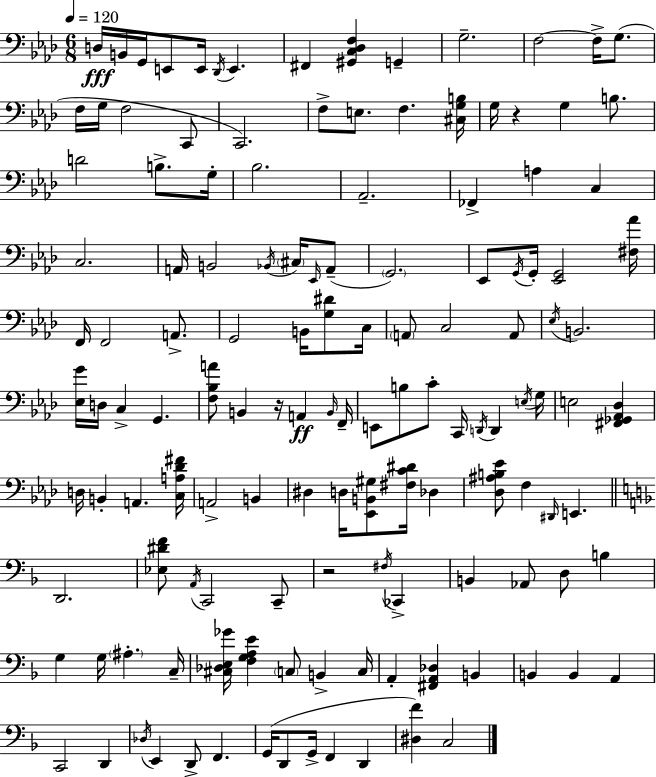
{
  \clef bass
  \numericTimeSignature
  \time 6/8
  \key aes \major
  \tempo 4 = 120
  d16\fff b,16 g,16 e,8 e,16 \acciaccatura { des,16 } e,4. | fis,4 <gis, c des f>4 g,4-- | g2.-- | f2~ f16-> g8.( | \break f16 g16 f2 c,8 | c,2.) | f8-> e8. f4. <cis g b>16 | g16 r4 g4 b8. | \break d'2 b8.-> g16-. | bes2. | aes,2.-- | fes,4-> a4 c4 | \break c2. | a,16 b,2 \acciaccatura { bes,16 } \parenthesize cis16 \grace { ees,16 }( a,8-- | \parenthesize g,2.) | ees,8 \acciaccatura { g,16 } g,16-. <ees, g,>2 <fis aes'>16 | \break f,16 f,2 a,8.-> | g,2 b,16 <g dis'>8 c16 | \parenthesize a,8 c2 a,8 | \acciaccatura { ees16 } b,2. | \break <ees g'>16 d16 c4-> g,4. | <f bes a'>8 b,4 r16 a,4\ff \grace { b,16 } f,16-- | e,8 b8 c'8-. c,16 \acciaccatura { d,16 } d,4 \acciaccatura { e16 } g16 | e2 <fis, ges, aes, des>4 | \break d16 b,4-. a,4. <c a des' fis'>16 | a,2-> b,4 | dis4 d16 <ees, b, gis>8 <fis c' dis'>16 des4 | <des ais b ees'>8 f4 \grace { dis,16 } e,4. | \break \bar "||" \break \key f \major d,2. | <ees dis' f'>8 \acciaccatura { a,16 } c,2 c,8-- | r2 \acciaccatura { fis16 } ces,4-> | b,4 aes,8 d8 b4 | \break g4 g16 \parenthesize ais4.-. c16-- | <cis des e ges'>16 <f g a e'>4 \parenthesize c8 b,4-> c16 | a,4-. <fis, a, des>4 b,4 | b,4 b,4 a,4 | \break c,2 d,4 | \acciaccatura { des16 } e,4 d,8-> f,4. | g,16( d,8 g,16-> f,4 d,4 | <dis f'>4) c2 | \break \bar "|."
}